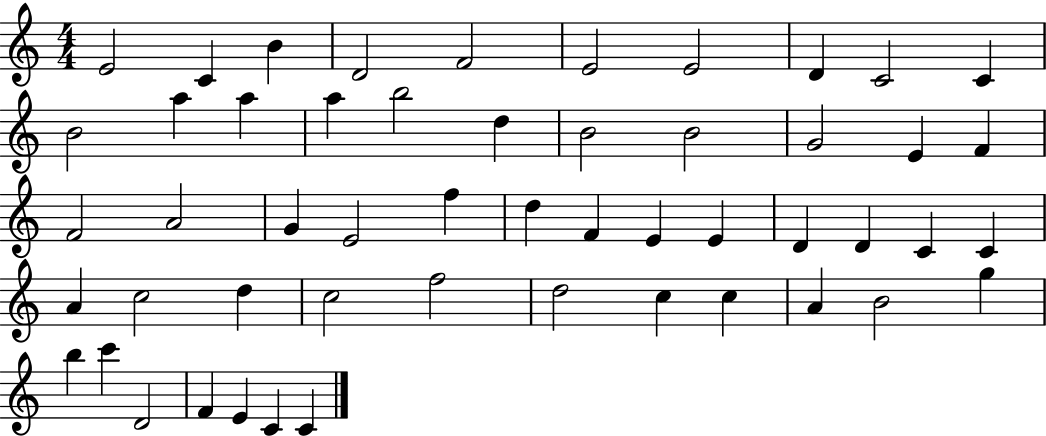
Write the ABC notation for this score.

X:1
T:
M:4/4
L:1/8
K:C
E4 C2 B2 | D4 F4 | E4 E4 | D2 C4 C2 |
B4 a2 a2 | a2 b4 d2 | B4 B4 | G4 E2 F2 |
F4 A4 | G2 E4 f2 | d2 F2 E2 E2 | D2 D2 C2 C2 |
A2 c4 d2 | c4 f4 | d4 c2 c2 | A2 B4 g2 |
b2 c'2 D4 | F2 E2 C2 C2 |]